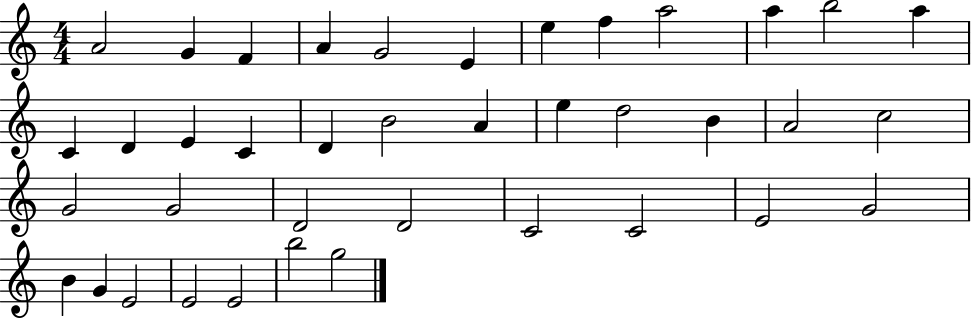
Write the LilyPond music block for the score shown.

{
  \clef treble
  \numericTimeSignature
  \time 4/4
  \key c \major
  a'2 g'4 f'4 | a'4 g'2 e'4 | e''4 f''4 a''2 | a''4 b''2 a''4 | \break c'4 d'4 e'4 c'4 | d'4 b'2 a'4 | e''4 d''2 b'4 | a'2 c''2 | \break g'2 g'2 | d'2 d'2 | c'2 c'2 | e'2 g'2 | \break b'4 g'4 e'2 | e'2 e'2 | b''2 g''2 | \bar "|."
}